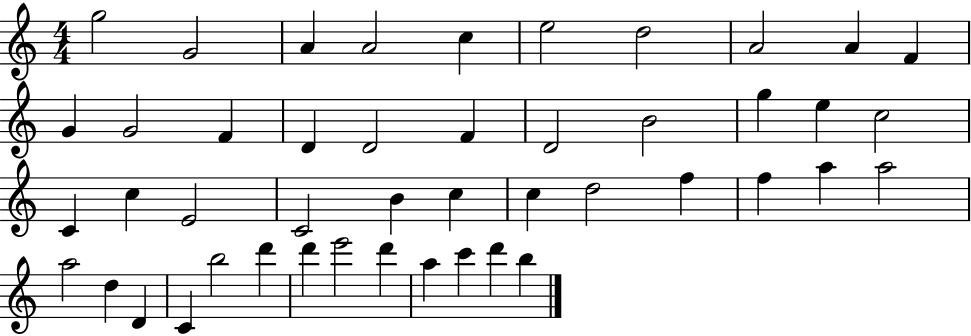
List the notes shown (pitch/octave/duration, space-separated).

G5/h G4/h A4/q A4/h C5/q E5/h D5/h A4/h A4/q F4/q G4/q G4/h F4/q D4/q D4/h F4/q D4/h B4/h G5/q E5/q C5/h C4/q C5/q E4/h C4/h B4/q C5/q C5/q D5/h F5/q F5/q A5/q A5/h A5/h D5/q D4/q C4/q B5/h D6/q D6/q E6/h D6/q A5/q C6/q D6/q B5/q